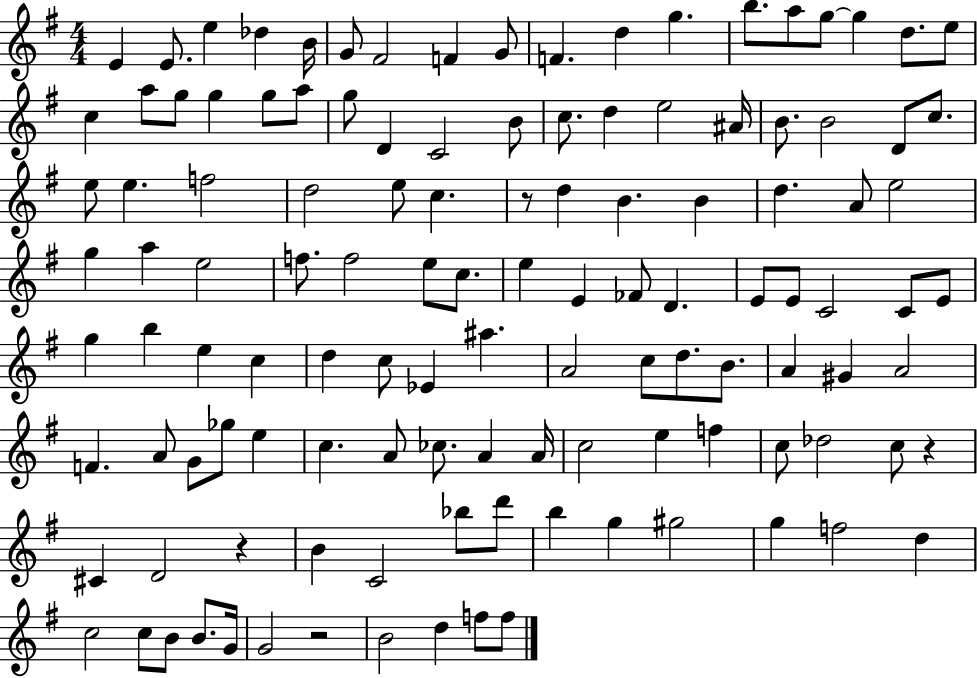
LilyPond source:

{
  \clef treble
  \numericTimeSignature
  \time 4/4
  \key g \major
  e'4 e'8. e''4 des''4 b'16 | g'8 fis'2 f'4 g'8 | f'4. d''4 g''4. | b''8. a''8 g''8~ g''4 d''8. e''8 | \break c''4 a''8 g''8 g''4 g''8 a''8 | g''8 d'4 c'2 b'8 | c''8. d''4 e''2 ais'16 | b'8. b'2 d'8 c''8. | \break e''8 e''4. f''2 | d''2 e''8 c''4. | r8 d''4 b'4. b'4 | d''4. a'8 e''2 | \break g''4 a''4 e''2 | f''8. f''2 e''8 c''8. | e''4 e'4 fes'8 d'4. | e'8 e'8 c'2 c'8 e'8 | \break g''4 b''4 e''4 c''4 | d''4 c''8 ees'4 ais''4. | a'2 c''8 d''8. b'8. | a'4 gis'4 a'2 | \break f'4. a'8 g'8 ges''8 e''4 | c''4. a'8 ces''8. a'4 a'16 | c''2 e''4 f''4 | c''8 des''2 c''8 r4 | \break cis'4 d'2 r4 | b'4 c'2 bes''8 d'''8 | b''4 g''4 gis''2 | g''4 f''2 d''4 | \break c''2 c''8 b'8 b'8. g'16 | g'2 r2 | b'2 d''4 f''8 f''8 | \bar "|."
}